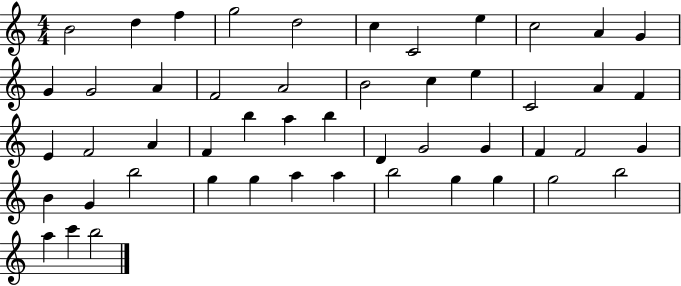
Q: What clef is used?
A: treble